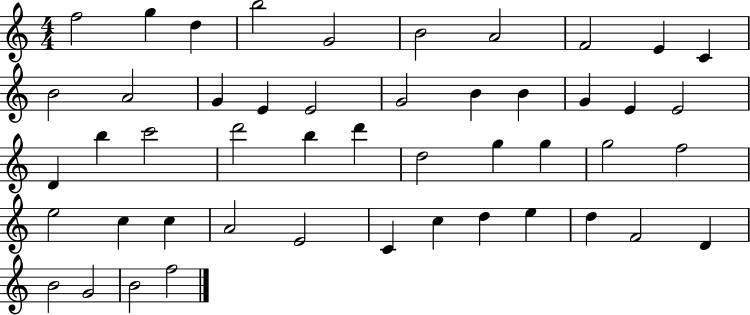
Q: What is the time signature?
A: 4/4